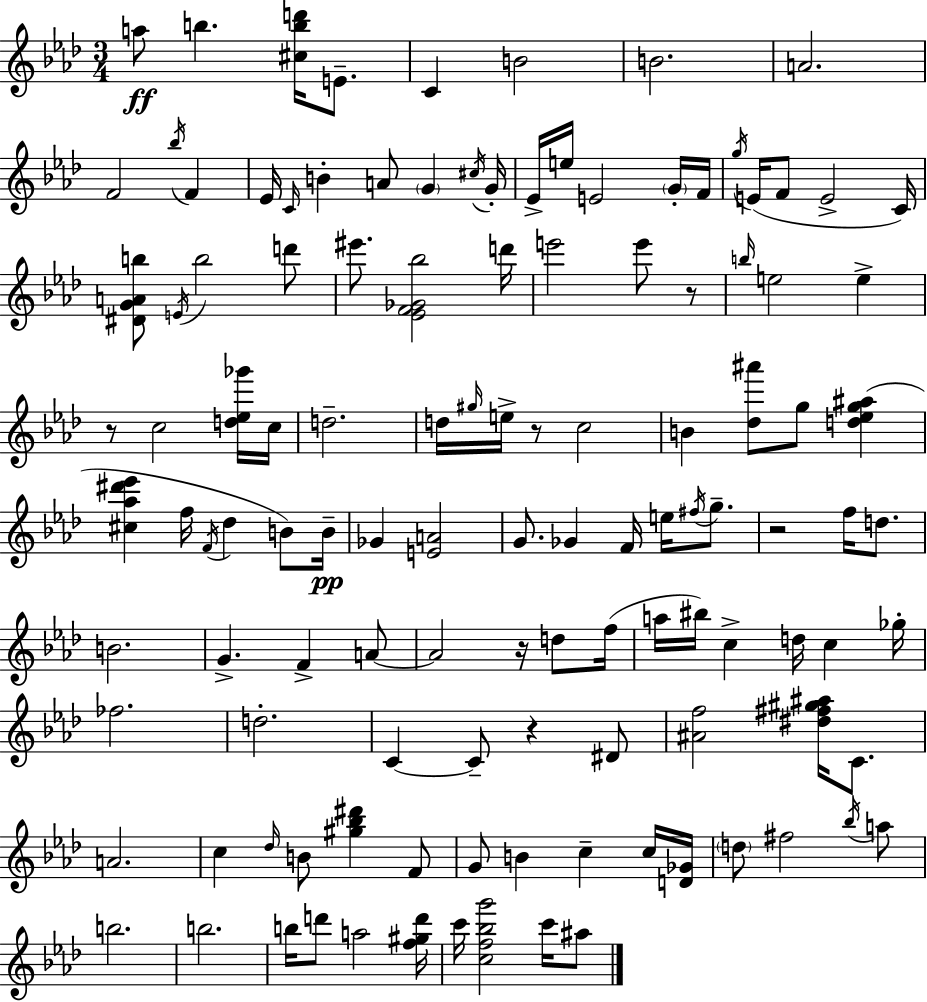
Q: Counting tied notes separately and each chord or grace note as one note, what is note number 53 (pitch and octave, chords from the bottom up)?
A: [C#5,Ab5,D#6,Eb6]